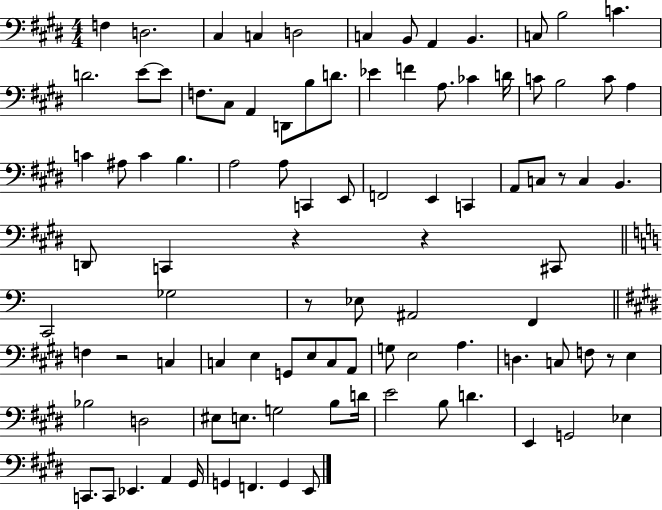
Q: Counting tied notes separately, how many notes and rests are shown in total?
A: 96